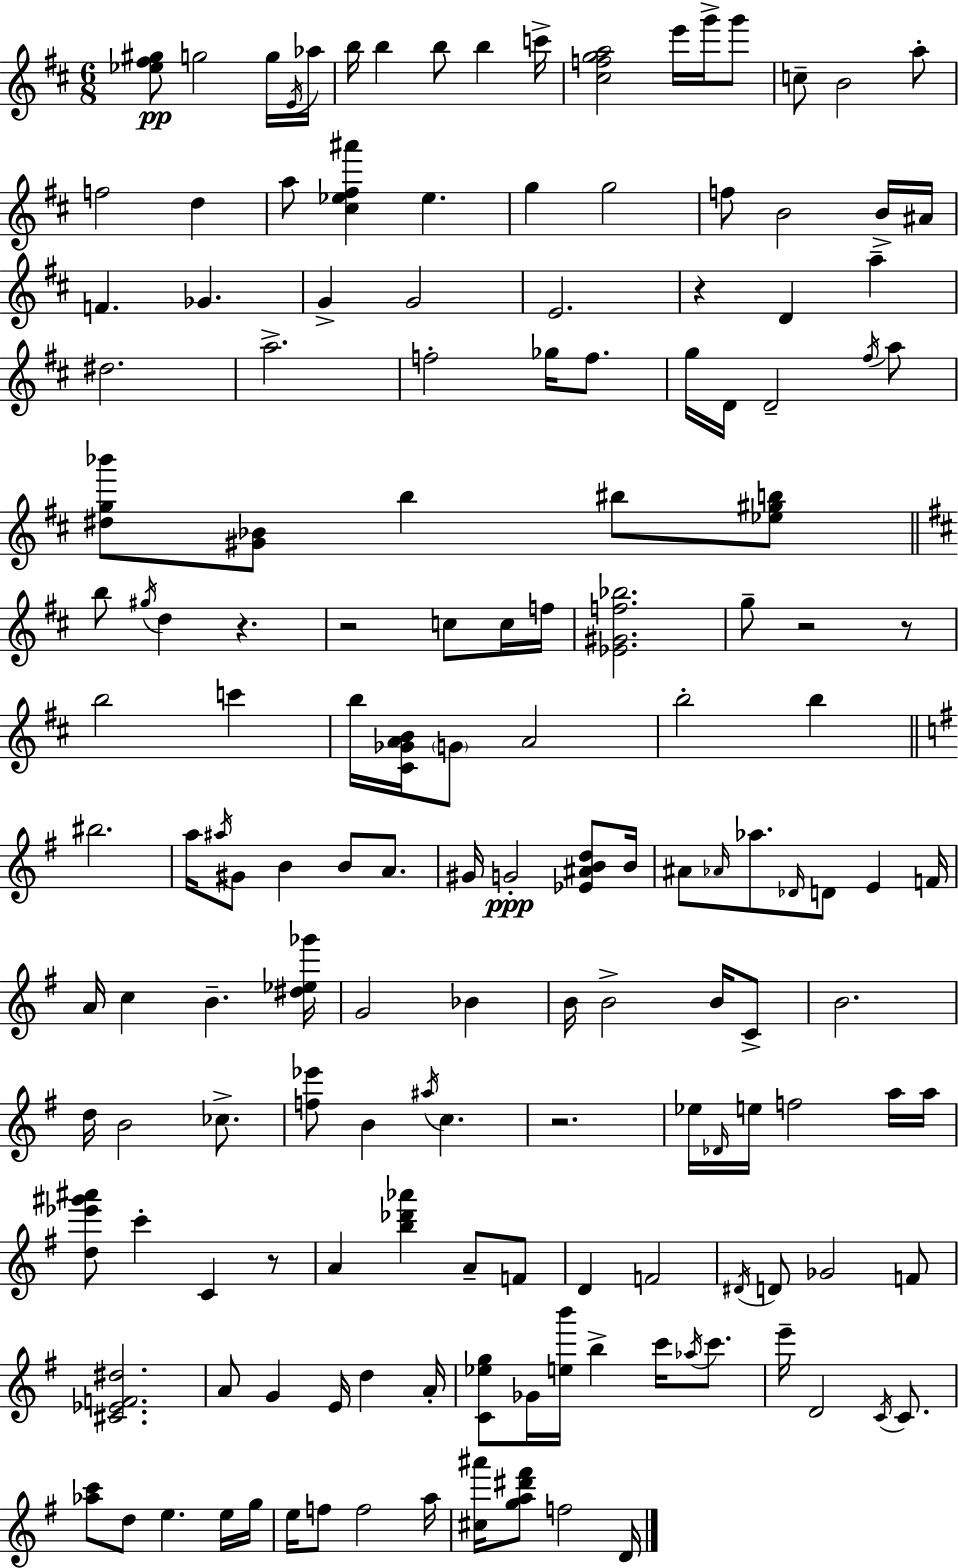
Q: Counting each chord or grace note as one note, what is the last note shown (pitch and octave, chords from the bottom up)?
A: D4